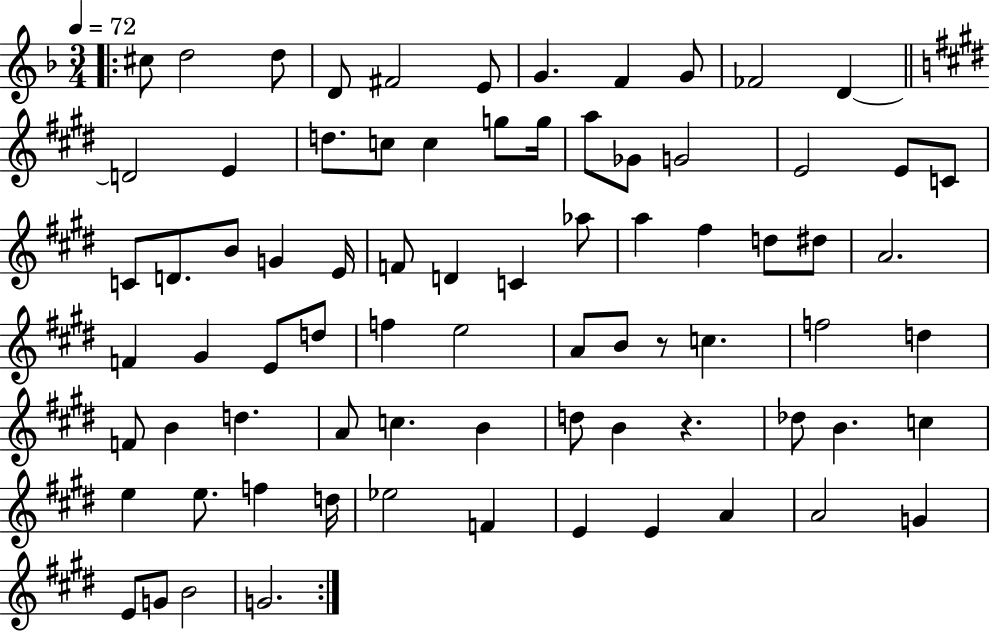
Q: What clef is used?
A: treble